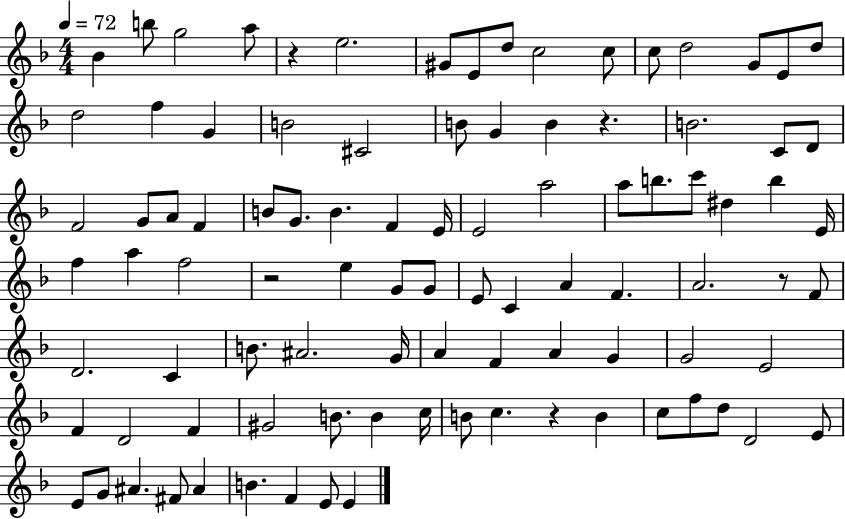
{
  \clef treble
  \numericTimeSignature
  \time 4/4
  \key f \major
  \tempo 4 = 72
  bes'4 b''8 g''2 a''8 | r4 e''2. | gis'8 e'8 d''8 c''2 c''8 | c''8 d''2 g'8 e'8 d''8 | \break d''2 f''4 g'4 | b'2 cis'2 | b'8 g'4 b'4 r4. | b'2. c'8 d'8 | \break f'2 g'8 a'8 f'4 | b'8 g'8. b'4. f'4 e'16 | e'2 a''2 | a''8 b''8. c'''8 dis''4 b''4 e'16 | \break f''4 a''4 f''2 | r2 e''4 g'8 g'8 | e'8 c'4 a'4 f'4. | a'2. r8 f'8 | \break d'2. c'4 | b'8. ais'2. g'16 | a'4 f'4 a'4 g'4 | g'2 e'2 | \break f'4 d'2 f'4 | gis'2 b'8. b'4 c''16 | b'8 c''4. r4 b'4 | c''8 f''8 d''8 d'2 e'8 | \break e'8 g'8 ais'4. fis'8 ais'4 | b'4. f'4 e'8 e'4 | \bar "|."
}